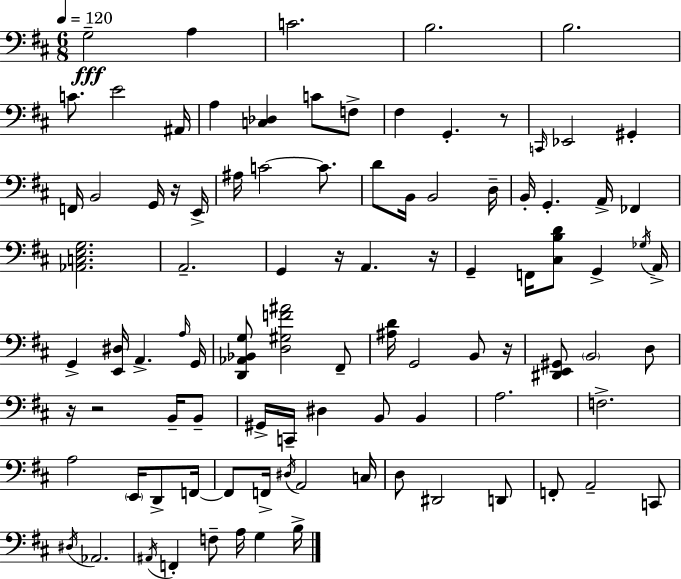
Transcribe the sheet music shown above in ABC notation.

X:1
T:
M:6/8
L:1/8
Q:1/4=120
K:D clef=bass
!fff!!tenuto!G,4 A,2 | =C6 | B,6 | B,6 |
=C3/2 E4 ^A,,/2 | A,2 [=C,_D,]2 =C !accent!=F, | F,2 .G,,3 z | {=C,,/2} _E,,4 .^G,,2 |
=F,,/2 B,,4 G,,/2 z/2 !accent!E,,/2 | ^A,/2 =C4- =C3/2 | D B,,/2 B,,4 !tenuto!D,/2 | .B,,/2 .G,,3 !accent!A,,/2 _F,,2 |
[_A,,=C,E,G,]6 | !tenuto!A,,6 | G,,2 z/2 A,,3 z/2 | !tenuto!G,,2 =F,,/2 [C,B,D] !accent!G,,2 {/_G,/2} !accent!A,,/2 |
!accent!G,,2 [E,,^D,]/2 !accent!A,,3 {A,/2} G,,/2 | [D,,_A,,_B,,G,] [D,^G,=F^A]4 !tenuto!^F,, | [^A,D]/2 G,,4 B,, z/2 | [^D,,E,,^G,,] B,,4 =D, |
z/2 z4 !tenuto!B,,/2 !tenuto!B,, | !accent!^G,,/2 !tenuto!=C,,/2 ^D,2 B,, B,,2 | A,6 | !accent!=F,6 |
A,4 E,,/2 !accent!D,, =F,,/2- | =F,, !accent!=F,,/2 {/^D,/2} A,,4 =C,/2 | D, ^D,,4 =D,, | .=F,, !tenuto!A,,4 =C,, |
{/^D,/2} _A,,6 | {/^A,,/2} .=F,,2 !tenuto!=F, =A,/2 G,2 !accent!B,/2 |]